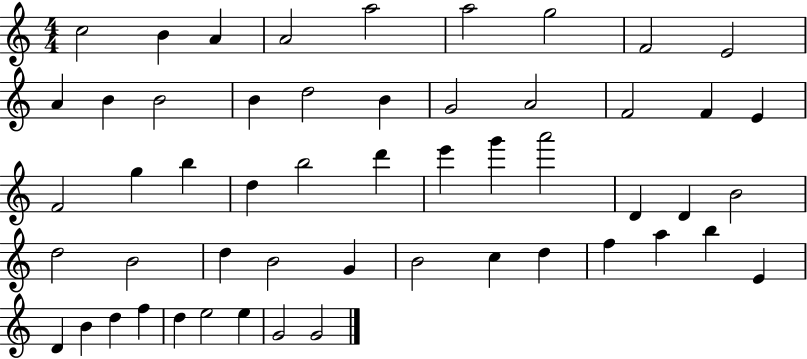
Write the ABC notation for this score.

X:1
T:
M:4/4
L:1/8
K:C
c4 B2 A2 | A4 a4 | a4 g4 | F4 E4 |
A2 B2 B4 | B2 d4 B2 | G4 A4 | F4 F2 E2 |
F4 g2 b2 | d2 b4 d'2 | e'2 g'2 a'4 | D2 D2 B4 |
d4 B4 | d2 B4 G2 | B4 c2 d2 | f2 a2 b2 E2 |
D2 B2 d2 f2 | d2 e4 e2 | G4 G4 |]